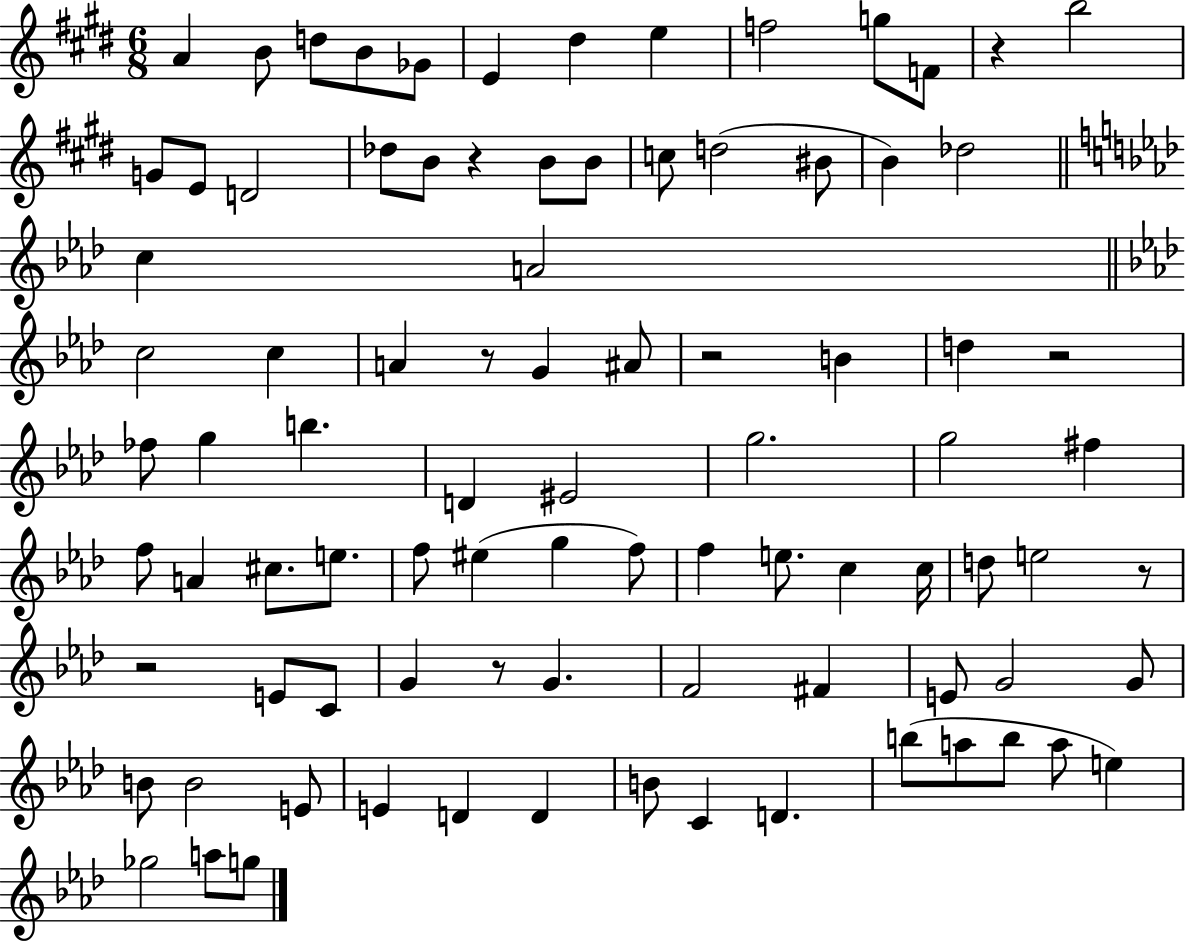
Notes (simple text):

A4/q B4/e D5/e B4/e Gb4/e E4/q D#5/q E5/q F5/h G5/e F4/e R/q B5/h G4/e E4/e D4/h Db5/e B4/e R/q B4/e B4/e C5/e D5/h B#4/e B4/q Db5/h C5/q A4/h C5/h C5/q A4/q R/e G4/q A#4/e R/h B4/q D5/q R/h Fb5/e G5/q B5/q. D4/q E#4/h G5/h. G5/h F#5/q F5/e A4/q C#5/e. E5/e. F5/e E#5/q G5/q F5/e F5/q E5/e. C5/q C5/s D5/e E5/h R/e R/h E4/e C4/e G4/q R/e G4/q. F4/h F#4/q E4/e G4/h G4/e B4/e B4/h E4/e E4/q D4/q D4/q B4/e C4/q D4/q. B5/e A5/e B5/e A5/e E5/q Gb5/h A5/e G5/e